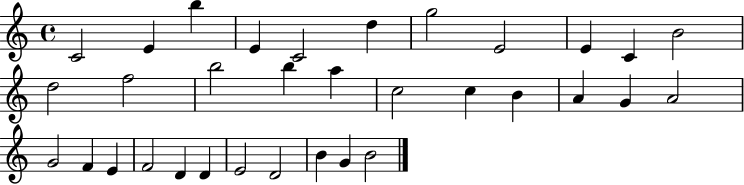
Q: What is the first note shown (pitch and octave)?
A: C4